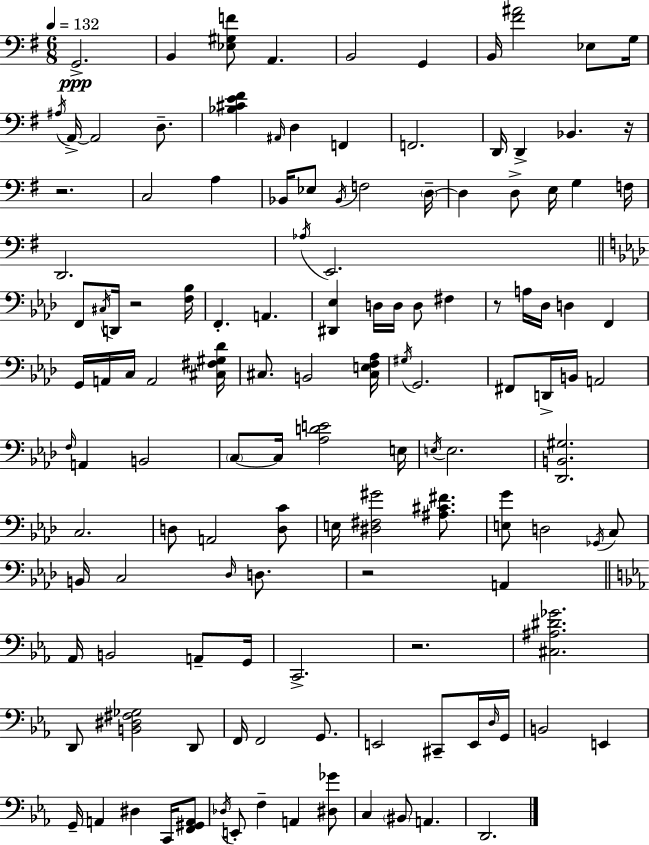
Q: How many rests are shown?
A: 6